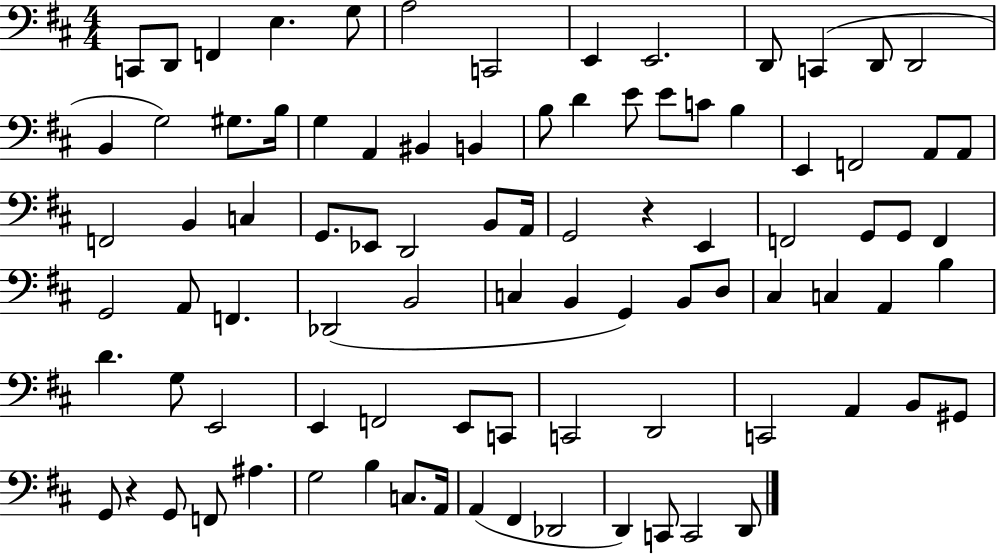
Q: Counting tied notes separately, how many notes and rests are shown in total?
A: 89